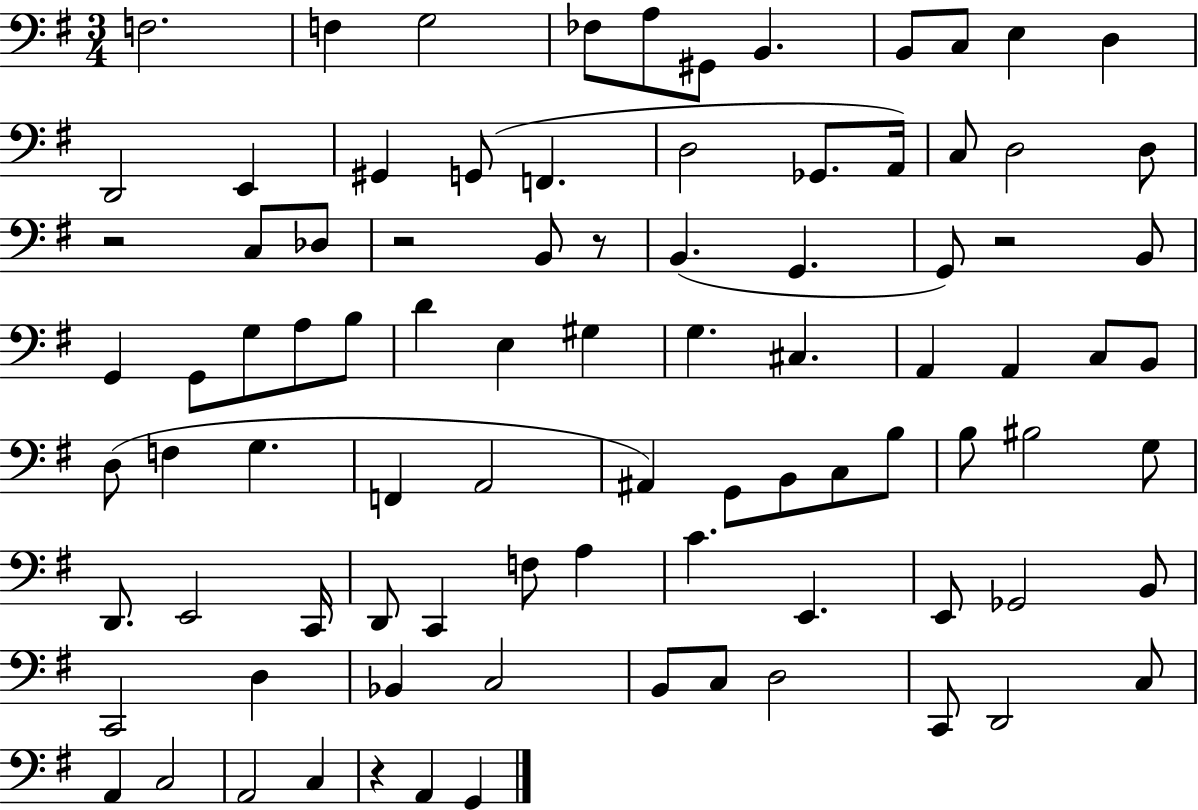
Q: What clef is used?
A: bass